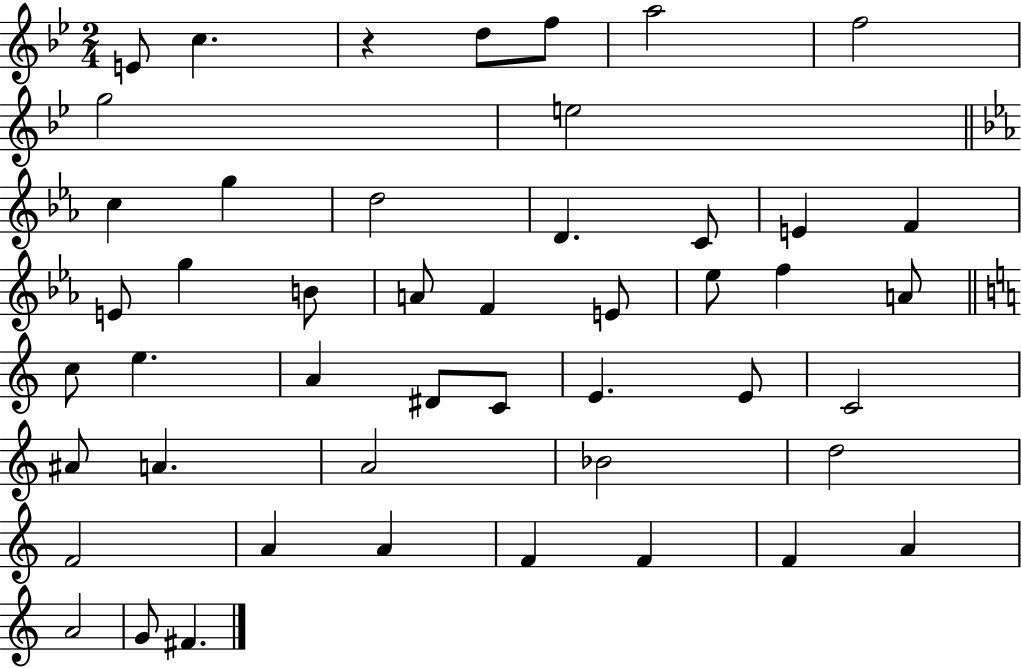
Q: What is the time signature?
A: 2/4